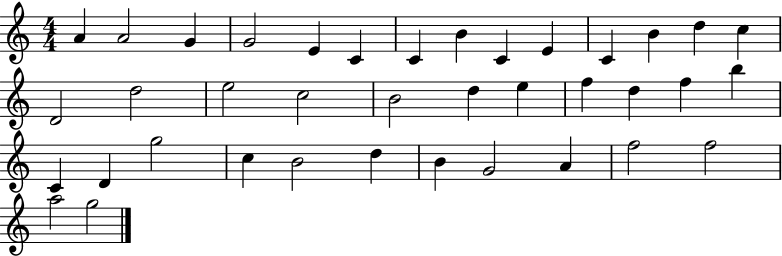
X:1
T:
M:4/4
L:1/8
K:C
A2 A4 G2 | G4 E2 C2 | C2 B2 C2 E2 | C2 B2 d2 c2 |
D4 d4 | e4 c4 | B4 d2 e2 | f2 d2 f2 b2 |
C2 D2 g4 | c2 B4 d2 | B2 G4 A2 | f4 f4 |
a4 g4 |]